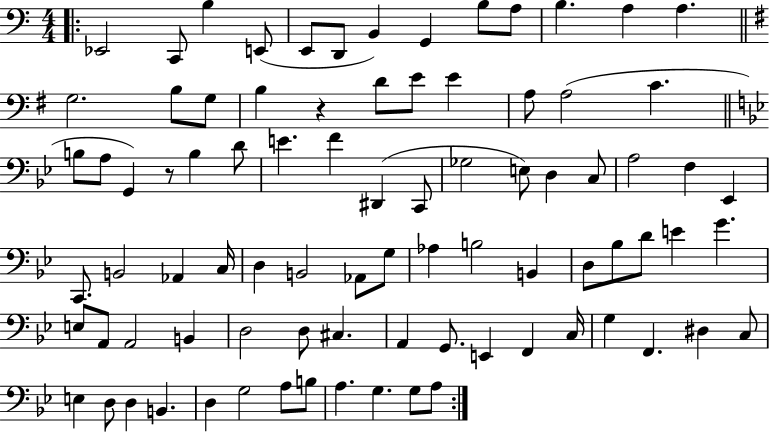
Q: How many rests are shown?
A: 2